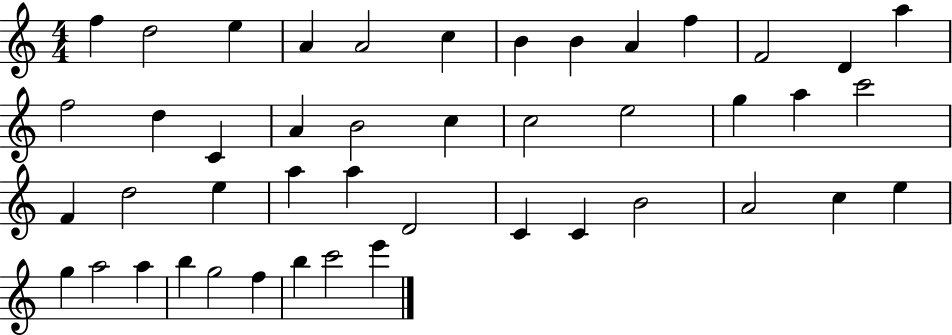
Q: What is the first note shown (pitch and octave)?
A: F5